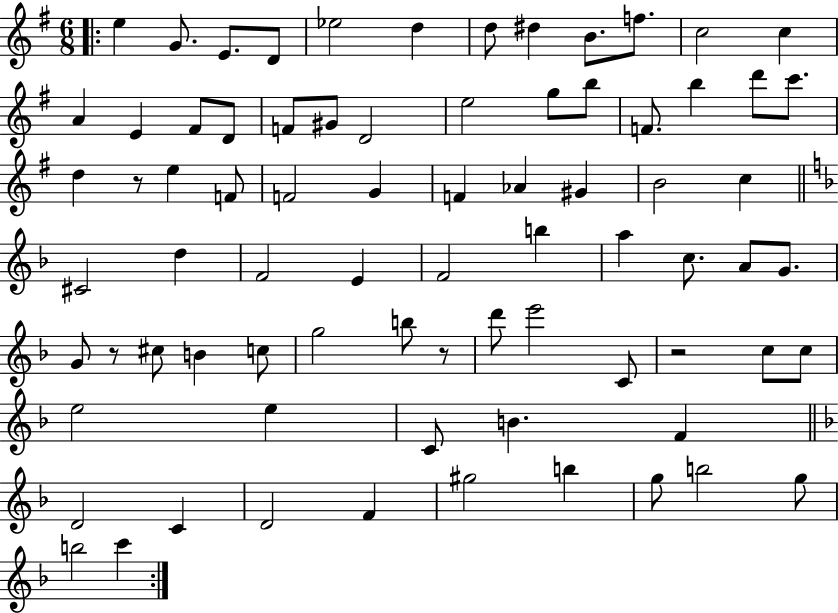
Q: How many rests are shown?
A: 4